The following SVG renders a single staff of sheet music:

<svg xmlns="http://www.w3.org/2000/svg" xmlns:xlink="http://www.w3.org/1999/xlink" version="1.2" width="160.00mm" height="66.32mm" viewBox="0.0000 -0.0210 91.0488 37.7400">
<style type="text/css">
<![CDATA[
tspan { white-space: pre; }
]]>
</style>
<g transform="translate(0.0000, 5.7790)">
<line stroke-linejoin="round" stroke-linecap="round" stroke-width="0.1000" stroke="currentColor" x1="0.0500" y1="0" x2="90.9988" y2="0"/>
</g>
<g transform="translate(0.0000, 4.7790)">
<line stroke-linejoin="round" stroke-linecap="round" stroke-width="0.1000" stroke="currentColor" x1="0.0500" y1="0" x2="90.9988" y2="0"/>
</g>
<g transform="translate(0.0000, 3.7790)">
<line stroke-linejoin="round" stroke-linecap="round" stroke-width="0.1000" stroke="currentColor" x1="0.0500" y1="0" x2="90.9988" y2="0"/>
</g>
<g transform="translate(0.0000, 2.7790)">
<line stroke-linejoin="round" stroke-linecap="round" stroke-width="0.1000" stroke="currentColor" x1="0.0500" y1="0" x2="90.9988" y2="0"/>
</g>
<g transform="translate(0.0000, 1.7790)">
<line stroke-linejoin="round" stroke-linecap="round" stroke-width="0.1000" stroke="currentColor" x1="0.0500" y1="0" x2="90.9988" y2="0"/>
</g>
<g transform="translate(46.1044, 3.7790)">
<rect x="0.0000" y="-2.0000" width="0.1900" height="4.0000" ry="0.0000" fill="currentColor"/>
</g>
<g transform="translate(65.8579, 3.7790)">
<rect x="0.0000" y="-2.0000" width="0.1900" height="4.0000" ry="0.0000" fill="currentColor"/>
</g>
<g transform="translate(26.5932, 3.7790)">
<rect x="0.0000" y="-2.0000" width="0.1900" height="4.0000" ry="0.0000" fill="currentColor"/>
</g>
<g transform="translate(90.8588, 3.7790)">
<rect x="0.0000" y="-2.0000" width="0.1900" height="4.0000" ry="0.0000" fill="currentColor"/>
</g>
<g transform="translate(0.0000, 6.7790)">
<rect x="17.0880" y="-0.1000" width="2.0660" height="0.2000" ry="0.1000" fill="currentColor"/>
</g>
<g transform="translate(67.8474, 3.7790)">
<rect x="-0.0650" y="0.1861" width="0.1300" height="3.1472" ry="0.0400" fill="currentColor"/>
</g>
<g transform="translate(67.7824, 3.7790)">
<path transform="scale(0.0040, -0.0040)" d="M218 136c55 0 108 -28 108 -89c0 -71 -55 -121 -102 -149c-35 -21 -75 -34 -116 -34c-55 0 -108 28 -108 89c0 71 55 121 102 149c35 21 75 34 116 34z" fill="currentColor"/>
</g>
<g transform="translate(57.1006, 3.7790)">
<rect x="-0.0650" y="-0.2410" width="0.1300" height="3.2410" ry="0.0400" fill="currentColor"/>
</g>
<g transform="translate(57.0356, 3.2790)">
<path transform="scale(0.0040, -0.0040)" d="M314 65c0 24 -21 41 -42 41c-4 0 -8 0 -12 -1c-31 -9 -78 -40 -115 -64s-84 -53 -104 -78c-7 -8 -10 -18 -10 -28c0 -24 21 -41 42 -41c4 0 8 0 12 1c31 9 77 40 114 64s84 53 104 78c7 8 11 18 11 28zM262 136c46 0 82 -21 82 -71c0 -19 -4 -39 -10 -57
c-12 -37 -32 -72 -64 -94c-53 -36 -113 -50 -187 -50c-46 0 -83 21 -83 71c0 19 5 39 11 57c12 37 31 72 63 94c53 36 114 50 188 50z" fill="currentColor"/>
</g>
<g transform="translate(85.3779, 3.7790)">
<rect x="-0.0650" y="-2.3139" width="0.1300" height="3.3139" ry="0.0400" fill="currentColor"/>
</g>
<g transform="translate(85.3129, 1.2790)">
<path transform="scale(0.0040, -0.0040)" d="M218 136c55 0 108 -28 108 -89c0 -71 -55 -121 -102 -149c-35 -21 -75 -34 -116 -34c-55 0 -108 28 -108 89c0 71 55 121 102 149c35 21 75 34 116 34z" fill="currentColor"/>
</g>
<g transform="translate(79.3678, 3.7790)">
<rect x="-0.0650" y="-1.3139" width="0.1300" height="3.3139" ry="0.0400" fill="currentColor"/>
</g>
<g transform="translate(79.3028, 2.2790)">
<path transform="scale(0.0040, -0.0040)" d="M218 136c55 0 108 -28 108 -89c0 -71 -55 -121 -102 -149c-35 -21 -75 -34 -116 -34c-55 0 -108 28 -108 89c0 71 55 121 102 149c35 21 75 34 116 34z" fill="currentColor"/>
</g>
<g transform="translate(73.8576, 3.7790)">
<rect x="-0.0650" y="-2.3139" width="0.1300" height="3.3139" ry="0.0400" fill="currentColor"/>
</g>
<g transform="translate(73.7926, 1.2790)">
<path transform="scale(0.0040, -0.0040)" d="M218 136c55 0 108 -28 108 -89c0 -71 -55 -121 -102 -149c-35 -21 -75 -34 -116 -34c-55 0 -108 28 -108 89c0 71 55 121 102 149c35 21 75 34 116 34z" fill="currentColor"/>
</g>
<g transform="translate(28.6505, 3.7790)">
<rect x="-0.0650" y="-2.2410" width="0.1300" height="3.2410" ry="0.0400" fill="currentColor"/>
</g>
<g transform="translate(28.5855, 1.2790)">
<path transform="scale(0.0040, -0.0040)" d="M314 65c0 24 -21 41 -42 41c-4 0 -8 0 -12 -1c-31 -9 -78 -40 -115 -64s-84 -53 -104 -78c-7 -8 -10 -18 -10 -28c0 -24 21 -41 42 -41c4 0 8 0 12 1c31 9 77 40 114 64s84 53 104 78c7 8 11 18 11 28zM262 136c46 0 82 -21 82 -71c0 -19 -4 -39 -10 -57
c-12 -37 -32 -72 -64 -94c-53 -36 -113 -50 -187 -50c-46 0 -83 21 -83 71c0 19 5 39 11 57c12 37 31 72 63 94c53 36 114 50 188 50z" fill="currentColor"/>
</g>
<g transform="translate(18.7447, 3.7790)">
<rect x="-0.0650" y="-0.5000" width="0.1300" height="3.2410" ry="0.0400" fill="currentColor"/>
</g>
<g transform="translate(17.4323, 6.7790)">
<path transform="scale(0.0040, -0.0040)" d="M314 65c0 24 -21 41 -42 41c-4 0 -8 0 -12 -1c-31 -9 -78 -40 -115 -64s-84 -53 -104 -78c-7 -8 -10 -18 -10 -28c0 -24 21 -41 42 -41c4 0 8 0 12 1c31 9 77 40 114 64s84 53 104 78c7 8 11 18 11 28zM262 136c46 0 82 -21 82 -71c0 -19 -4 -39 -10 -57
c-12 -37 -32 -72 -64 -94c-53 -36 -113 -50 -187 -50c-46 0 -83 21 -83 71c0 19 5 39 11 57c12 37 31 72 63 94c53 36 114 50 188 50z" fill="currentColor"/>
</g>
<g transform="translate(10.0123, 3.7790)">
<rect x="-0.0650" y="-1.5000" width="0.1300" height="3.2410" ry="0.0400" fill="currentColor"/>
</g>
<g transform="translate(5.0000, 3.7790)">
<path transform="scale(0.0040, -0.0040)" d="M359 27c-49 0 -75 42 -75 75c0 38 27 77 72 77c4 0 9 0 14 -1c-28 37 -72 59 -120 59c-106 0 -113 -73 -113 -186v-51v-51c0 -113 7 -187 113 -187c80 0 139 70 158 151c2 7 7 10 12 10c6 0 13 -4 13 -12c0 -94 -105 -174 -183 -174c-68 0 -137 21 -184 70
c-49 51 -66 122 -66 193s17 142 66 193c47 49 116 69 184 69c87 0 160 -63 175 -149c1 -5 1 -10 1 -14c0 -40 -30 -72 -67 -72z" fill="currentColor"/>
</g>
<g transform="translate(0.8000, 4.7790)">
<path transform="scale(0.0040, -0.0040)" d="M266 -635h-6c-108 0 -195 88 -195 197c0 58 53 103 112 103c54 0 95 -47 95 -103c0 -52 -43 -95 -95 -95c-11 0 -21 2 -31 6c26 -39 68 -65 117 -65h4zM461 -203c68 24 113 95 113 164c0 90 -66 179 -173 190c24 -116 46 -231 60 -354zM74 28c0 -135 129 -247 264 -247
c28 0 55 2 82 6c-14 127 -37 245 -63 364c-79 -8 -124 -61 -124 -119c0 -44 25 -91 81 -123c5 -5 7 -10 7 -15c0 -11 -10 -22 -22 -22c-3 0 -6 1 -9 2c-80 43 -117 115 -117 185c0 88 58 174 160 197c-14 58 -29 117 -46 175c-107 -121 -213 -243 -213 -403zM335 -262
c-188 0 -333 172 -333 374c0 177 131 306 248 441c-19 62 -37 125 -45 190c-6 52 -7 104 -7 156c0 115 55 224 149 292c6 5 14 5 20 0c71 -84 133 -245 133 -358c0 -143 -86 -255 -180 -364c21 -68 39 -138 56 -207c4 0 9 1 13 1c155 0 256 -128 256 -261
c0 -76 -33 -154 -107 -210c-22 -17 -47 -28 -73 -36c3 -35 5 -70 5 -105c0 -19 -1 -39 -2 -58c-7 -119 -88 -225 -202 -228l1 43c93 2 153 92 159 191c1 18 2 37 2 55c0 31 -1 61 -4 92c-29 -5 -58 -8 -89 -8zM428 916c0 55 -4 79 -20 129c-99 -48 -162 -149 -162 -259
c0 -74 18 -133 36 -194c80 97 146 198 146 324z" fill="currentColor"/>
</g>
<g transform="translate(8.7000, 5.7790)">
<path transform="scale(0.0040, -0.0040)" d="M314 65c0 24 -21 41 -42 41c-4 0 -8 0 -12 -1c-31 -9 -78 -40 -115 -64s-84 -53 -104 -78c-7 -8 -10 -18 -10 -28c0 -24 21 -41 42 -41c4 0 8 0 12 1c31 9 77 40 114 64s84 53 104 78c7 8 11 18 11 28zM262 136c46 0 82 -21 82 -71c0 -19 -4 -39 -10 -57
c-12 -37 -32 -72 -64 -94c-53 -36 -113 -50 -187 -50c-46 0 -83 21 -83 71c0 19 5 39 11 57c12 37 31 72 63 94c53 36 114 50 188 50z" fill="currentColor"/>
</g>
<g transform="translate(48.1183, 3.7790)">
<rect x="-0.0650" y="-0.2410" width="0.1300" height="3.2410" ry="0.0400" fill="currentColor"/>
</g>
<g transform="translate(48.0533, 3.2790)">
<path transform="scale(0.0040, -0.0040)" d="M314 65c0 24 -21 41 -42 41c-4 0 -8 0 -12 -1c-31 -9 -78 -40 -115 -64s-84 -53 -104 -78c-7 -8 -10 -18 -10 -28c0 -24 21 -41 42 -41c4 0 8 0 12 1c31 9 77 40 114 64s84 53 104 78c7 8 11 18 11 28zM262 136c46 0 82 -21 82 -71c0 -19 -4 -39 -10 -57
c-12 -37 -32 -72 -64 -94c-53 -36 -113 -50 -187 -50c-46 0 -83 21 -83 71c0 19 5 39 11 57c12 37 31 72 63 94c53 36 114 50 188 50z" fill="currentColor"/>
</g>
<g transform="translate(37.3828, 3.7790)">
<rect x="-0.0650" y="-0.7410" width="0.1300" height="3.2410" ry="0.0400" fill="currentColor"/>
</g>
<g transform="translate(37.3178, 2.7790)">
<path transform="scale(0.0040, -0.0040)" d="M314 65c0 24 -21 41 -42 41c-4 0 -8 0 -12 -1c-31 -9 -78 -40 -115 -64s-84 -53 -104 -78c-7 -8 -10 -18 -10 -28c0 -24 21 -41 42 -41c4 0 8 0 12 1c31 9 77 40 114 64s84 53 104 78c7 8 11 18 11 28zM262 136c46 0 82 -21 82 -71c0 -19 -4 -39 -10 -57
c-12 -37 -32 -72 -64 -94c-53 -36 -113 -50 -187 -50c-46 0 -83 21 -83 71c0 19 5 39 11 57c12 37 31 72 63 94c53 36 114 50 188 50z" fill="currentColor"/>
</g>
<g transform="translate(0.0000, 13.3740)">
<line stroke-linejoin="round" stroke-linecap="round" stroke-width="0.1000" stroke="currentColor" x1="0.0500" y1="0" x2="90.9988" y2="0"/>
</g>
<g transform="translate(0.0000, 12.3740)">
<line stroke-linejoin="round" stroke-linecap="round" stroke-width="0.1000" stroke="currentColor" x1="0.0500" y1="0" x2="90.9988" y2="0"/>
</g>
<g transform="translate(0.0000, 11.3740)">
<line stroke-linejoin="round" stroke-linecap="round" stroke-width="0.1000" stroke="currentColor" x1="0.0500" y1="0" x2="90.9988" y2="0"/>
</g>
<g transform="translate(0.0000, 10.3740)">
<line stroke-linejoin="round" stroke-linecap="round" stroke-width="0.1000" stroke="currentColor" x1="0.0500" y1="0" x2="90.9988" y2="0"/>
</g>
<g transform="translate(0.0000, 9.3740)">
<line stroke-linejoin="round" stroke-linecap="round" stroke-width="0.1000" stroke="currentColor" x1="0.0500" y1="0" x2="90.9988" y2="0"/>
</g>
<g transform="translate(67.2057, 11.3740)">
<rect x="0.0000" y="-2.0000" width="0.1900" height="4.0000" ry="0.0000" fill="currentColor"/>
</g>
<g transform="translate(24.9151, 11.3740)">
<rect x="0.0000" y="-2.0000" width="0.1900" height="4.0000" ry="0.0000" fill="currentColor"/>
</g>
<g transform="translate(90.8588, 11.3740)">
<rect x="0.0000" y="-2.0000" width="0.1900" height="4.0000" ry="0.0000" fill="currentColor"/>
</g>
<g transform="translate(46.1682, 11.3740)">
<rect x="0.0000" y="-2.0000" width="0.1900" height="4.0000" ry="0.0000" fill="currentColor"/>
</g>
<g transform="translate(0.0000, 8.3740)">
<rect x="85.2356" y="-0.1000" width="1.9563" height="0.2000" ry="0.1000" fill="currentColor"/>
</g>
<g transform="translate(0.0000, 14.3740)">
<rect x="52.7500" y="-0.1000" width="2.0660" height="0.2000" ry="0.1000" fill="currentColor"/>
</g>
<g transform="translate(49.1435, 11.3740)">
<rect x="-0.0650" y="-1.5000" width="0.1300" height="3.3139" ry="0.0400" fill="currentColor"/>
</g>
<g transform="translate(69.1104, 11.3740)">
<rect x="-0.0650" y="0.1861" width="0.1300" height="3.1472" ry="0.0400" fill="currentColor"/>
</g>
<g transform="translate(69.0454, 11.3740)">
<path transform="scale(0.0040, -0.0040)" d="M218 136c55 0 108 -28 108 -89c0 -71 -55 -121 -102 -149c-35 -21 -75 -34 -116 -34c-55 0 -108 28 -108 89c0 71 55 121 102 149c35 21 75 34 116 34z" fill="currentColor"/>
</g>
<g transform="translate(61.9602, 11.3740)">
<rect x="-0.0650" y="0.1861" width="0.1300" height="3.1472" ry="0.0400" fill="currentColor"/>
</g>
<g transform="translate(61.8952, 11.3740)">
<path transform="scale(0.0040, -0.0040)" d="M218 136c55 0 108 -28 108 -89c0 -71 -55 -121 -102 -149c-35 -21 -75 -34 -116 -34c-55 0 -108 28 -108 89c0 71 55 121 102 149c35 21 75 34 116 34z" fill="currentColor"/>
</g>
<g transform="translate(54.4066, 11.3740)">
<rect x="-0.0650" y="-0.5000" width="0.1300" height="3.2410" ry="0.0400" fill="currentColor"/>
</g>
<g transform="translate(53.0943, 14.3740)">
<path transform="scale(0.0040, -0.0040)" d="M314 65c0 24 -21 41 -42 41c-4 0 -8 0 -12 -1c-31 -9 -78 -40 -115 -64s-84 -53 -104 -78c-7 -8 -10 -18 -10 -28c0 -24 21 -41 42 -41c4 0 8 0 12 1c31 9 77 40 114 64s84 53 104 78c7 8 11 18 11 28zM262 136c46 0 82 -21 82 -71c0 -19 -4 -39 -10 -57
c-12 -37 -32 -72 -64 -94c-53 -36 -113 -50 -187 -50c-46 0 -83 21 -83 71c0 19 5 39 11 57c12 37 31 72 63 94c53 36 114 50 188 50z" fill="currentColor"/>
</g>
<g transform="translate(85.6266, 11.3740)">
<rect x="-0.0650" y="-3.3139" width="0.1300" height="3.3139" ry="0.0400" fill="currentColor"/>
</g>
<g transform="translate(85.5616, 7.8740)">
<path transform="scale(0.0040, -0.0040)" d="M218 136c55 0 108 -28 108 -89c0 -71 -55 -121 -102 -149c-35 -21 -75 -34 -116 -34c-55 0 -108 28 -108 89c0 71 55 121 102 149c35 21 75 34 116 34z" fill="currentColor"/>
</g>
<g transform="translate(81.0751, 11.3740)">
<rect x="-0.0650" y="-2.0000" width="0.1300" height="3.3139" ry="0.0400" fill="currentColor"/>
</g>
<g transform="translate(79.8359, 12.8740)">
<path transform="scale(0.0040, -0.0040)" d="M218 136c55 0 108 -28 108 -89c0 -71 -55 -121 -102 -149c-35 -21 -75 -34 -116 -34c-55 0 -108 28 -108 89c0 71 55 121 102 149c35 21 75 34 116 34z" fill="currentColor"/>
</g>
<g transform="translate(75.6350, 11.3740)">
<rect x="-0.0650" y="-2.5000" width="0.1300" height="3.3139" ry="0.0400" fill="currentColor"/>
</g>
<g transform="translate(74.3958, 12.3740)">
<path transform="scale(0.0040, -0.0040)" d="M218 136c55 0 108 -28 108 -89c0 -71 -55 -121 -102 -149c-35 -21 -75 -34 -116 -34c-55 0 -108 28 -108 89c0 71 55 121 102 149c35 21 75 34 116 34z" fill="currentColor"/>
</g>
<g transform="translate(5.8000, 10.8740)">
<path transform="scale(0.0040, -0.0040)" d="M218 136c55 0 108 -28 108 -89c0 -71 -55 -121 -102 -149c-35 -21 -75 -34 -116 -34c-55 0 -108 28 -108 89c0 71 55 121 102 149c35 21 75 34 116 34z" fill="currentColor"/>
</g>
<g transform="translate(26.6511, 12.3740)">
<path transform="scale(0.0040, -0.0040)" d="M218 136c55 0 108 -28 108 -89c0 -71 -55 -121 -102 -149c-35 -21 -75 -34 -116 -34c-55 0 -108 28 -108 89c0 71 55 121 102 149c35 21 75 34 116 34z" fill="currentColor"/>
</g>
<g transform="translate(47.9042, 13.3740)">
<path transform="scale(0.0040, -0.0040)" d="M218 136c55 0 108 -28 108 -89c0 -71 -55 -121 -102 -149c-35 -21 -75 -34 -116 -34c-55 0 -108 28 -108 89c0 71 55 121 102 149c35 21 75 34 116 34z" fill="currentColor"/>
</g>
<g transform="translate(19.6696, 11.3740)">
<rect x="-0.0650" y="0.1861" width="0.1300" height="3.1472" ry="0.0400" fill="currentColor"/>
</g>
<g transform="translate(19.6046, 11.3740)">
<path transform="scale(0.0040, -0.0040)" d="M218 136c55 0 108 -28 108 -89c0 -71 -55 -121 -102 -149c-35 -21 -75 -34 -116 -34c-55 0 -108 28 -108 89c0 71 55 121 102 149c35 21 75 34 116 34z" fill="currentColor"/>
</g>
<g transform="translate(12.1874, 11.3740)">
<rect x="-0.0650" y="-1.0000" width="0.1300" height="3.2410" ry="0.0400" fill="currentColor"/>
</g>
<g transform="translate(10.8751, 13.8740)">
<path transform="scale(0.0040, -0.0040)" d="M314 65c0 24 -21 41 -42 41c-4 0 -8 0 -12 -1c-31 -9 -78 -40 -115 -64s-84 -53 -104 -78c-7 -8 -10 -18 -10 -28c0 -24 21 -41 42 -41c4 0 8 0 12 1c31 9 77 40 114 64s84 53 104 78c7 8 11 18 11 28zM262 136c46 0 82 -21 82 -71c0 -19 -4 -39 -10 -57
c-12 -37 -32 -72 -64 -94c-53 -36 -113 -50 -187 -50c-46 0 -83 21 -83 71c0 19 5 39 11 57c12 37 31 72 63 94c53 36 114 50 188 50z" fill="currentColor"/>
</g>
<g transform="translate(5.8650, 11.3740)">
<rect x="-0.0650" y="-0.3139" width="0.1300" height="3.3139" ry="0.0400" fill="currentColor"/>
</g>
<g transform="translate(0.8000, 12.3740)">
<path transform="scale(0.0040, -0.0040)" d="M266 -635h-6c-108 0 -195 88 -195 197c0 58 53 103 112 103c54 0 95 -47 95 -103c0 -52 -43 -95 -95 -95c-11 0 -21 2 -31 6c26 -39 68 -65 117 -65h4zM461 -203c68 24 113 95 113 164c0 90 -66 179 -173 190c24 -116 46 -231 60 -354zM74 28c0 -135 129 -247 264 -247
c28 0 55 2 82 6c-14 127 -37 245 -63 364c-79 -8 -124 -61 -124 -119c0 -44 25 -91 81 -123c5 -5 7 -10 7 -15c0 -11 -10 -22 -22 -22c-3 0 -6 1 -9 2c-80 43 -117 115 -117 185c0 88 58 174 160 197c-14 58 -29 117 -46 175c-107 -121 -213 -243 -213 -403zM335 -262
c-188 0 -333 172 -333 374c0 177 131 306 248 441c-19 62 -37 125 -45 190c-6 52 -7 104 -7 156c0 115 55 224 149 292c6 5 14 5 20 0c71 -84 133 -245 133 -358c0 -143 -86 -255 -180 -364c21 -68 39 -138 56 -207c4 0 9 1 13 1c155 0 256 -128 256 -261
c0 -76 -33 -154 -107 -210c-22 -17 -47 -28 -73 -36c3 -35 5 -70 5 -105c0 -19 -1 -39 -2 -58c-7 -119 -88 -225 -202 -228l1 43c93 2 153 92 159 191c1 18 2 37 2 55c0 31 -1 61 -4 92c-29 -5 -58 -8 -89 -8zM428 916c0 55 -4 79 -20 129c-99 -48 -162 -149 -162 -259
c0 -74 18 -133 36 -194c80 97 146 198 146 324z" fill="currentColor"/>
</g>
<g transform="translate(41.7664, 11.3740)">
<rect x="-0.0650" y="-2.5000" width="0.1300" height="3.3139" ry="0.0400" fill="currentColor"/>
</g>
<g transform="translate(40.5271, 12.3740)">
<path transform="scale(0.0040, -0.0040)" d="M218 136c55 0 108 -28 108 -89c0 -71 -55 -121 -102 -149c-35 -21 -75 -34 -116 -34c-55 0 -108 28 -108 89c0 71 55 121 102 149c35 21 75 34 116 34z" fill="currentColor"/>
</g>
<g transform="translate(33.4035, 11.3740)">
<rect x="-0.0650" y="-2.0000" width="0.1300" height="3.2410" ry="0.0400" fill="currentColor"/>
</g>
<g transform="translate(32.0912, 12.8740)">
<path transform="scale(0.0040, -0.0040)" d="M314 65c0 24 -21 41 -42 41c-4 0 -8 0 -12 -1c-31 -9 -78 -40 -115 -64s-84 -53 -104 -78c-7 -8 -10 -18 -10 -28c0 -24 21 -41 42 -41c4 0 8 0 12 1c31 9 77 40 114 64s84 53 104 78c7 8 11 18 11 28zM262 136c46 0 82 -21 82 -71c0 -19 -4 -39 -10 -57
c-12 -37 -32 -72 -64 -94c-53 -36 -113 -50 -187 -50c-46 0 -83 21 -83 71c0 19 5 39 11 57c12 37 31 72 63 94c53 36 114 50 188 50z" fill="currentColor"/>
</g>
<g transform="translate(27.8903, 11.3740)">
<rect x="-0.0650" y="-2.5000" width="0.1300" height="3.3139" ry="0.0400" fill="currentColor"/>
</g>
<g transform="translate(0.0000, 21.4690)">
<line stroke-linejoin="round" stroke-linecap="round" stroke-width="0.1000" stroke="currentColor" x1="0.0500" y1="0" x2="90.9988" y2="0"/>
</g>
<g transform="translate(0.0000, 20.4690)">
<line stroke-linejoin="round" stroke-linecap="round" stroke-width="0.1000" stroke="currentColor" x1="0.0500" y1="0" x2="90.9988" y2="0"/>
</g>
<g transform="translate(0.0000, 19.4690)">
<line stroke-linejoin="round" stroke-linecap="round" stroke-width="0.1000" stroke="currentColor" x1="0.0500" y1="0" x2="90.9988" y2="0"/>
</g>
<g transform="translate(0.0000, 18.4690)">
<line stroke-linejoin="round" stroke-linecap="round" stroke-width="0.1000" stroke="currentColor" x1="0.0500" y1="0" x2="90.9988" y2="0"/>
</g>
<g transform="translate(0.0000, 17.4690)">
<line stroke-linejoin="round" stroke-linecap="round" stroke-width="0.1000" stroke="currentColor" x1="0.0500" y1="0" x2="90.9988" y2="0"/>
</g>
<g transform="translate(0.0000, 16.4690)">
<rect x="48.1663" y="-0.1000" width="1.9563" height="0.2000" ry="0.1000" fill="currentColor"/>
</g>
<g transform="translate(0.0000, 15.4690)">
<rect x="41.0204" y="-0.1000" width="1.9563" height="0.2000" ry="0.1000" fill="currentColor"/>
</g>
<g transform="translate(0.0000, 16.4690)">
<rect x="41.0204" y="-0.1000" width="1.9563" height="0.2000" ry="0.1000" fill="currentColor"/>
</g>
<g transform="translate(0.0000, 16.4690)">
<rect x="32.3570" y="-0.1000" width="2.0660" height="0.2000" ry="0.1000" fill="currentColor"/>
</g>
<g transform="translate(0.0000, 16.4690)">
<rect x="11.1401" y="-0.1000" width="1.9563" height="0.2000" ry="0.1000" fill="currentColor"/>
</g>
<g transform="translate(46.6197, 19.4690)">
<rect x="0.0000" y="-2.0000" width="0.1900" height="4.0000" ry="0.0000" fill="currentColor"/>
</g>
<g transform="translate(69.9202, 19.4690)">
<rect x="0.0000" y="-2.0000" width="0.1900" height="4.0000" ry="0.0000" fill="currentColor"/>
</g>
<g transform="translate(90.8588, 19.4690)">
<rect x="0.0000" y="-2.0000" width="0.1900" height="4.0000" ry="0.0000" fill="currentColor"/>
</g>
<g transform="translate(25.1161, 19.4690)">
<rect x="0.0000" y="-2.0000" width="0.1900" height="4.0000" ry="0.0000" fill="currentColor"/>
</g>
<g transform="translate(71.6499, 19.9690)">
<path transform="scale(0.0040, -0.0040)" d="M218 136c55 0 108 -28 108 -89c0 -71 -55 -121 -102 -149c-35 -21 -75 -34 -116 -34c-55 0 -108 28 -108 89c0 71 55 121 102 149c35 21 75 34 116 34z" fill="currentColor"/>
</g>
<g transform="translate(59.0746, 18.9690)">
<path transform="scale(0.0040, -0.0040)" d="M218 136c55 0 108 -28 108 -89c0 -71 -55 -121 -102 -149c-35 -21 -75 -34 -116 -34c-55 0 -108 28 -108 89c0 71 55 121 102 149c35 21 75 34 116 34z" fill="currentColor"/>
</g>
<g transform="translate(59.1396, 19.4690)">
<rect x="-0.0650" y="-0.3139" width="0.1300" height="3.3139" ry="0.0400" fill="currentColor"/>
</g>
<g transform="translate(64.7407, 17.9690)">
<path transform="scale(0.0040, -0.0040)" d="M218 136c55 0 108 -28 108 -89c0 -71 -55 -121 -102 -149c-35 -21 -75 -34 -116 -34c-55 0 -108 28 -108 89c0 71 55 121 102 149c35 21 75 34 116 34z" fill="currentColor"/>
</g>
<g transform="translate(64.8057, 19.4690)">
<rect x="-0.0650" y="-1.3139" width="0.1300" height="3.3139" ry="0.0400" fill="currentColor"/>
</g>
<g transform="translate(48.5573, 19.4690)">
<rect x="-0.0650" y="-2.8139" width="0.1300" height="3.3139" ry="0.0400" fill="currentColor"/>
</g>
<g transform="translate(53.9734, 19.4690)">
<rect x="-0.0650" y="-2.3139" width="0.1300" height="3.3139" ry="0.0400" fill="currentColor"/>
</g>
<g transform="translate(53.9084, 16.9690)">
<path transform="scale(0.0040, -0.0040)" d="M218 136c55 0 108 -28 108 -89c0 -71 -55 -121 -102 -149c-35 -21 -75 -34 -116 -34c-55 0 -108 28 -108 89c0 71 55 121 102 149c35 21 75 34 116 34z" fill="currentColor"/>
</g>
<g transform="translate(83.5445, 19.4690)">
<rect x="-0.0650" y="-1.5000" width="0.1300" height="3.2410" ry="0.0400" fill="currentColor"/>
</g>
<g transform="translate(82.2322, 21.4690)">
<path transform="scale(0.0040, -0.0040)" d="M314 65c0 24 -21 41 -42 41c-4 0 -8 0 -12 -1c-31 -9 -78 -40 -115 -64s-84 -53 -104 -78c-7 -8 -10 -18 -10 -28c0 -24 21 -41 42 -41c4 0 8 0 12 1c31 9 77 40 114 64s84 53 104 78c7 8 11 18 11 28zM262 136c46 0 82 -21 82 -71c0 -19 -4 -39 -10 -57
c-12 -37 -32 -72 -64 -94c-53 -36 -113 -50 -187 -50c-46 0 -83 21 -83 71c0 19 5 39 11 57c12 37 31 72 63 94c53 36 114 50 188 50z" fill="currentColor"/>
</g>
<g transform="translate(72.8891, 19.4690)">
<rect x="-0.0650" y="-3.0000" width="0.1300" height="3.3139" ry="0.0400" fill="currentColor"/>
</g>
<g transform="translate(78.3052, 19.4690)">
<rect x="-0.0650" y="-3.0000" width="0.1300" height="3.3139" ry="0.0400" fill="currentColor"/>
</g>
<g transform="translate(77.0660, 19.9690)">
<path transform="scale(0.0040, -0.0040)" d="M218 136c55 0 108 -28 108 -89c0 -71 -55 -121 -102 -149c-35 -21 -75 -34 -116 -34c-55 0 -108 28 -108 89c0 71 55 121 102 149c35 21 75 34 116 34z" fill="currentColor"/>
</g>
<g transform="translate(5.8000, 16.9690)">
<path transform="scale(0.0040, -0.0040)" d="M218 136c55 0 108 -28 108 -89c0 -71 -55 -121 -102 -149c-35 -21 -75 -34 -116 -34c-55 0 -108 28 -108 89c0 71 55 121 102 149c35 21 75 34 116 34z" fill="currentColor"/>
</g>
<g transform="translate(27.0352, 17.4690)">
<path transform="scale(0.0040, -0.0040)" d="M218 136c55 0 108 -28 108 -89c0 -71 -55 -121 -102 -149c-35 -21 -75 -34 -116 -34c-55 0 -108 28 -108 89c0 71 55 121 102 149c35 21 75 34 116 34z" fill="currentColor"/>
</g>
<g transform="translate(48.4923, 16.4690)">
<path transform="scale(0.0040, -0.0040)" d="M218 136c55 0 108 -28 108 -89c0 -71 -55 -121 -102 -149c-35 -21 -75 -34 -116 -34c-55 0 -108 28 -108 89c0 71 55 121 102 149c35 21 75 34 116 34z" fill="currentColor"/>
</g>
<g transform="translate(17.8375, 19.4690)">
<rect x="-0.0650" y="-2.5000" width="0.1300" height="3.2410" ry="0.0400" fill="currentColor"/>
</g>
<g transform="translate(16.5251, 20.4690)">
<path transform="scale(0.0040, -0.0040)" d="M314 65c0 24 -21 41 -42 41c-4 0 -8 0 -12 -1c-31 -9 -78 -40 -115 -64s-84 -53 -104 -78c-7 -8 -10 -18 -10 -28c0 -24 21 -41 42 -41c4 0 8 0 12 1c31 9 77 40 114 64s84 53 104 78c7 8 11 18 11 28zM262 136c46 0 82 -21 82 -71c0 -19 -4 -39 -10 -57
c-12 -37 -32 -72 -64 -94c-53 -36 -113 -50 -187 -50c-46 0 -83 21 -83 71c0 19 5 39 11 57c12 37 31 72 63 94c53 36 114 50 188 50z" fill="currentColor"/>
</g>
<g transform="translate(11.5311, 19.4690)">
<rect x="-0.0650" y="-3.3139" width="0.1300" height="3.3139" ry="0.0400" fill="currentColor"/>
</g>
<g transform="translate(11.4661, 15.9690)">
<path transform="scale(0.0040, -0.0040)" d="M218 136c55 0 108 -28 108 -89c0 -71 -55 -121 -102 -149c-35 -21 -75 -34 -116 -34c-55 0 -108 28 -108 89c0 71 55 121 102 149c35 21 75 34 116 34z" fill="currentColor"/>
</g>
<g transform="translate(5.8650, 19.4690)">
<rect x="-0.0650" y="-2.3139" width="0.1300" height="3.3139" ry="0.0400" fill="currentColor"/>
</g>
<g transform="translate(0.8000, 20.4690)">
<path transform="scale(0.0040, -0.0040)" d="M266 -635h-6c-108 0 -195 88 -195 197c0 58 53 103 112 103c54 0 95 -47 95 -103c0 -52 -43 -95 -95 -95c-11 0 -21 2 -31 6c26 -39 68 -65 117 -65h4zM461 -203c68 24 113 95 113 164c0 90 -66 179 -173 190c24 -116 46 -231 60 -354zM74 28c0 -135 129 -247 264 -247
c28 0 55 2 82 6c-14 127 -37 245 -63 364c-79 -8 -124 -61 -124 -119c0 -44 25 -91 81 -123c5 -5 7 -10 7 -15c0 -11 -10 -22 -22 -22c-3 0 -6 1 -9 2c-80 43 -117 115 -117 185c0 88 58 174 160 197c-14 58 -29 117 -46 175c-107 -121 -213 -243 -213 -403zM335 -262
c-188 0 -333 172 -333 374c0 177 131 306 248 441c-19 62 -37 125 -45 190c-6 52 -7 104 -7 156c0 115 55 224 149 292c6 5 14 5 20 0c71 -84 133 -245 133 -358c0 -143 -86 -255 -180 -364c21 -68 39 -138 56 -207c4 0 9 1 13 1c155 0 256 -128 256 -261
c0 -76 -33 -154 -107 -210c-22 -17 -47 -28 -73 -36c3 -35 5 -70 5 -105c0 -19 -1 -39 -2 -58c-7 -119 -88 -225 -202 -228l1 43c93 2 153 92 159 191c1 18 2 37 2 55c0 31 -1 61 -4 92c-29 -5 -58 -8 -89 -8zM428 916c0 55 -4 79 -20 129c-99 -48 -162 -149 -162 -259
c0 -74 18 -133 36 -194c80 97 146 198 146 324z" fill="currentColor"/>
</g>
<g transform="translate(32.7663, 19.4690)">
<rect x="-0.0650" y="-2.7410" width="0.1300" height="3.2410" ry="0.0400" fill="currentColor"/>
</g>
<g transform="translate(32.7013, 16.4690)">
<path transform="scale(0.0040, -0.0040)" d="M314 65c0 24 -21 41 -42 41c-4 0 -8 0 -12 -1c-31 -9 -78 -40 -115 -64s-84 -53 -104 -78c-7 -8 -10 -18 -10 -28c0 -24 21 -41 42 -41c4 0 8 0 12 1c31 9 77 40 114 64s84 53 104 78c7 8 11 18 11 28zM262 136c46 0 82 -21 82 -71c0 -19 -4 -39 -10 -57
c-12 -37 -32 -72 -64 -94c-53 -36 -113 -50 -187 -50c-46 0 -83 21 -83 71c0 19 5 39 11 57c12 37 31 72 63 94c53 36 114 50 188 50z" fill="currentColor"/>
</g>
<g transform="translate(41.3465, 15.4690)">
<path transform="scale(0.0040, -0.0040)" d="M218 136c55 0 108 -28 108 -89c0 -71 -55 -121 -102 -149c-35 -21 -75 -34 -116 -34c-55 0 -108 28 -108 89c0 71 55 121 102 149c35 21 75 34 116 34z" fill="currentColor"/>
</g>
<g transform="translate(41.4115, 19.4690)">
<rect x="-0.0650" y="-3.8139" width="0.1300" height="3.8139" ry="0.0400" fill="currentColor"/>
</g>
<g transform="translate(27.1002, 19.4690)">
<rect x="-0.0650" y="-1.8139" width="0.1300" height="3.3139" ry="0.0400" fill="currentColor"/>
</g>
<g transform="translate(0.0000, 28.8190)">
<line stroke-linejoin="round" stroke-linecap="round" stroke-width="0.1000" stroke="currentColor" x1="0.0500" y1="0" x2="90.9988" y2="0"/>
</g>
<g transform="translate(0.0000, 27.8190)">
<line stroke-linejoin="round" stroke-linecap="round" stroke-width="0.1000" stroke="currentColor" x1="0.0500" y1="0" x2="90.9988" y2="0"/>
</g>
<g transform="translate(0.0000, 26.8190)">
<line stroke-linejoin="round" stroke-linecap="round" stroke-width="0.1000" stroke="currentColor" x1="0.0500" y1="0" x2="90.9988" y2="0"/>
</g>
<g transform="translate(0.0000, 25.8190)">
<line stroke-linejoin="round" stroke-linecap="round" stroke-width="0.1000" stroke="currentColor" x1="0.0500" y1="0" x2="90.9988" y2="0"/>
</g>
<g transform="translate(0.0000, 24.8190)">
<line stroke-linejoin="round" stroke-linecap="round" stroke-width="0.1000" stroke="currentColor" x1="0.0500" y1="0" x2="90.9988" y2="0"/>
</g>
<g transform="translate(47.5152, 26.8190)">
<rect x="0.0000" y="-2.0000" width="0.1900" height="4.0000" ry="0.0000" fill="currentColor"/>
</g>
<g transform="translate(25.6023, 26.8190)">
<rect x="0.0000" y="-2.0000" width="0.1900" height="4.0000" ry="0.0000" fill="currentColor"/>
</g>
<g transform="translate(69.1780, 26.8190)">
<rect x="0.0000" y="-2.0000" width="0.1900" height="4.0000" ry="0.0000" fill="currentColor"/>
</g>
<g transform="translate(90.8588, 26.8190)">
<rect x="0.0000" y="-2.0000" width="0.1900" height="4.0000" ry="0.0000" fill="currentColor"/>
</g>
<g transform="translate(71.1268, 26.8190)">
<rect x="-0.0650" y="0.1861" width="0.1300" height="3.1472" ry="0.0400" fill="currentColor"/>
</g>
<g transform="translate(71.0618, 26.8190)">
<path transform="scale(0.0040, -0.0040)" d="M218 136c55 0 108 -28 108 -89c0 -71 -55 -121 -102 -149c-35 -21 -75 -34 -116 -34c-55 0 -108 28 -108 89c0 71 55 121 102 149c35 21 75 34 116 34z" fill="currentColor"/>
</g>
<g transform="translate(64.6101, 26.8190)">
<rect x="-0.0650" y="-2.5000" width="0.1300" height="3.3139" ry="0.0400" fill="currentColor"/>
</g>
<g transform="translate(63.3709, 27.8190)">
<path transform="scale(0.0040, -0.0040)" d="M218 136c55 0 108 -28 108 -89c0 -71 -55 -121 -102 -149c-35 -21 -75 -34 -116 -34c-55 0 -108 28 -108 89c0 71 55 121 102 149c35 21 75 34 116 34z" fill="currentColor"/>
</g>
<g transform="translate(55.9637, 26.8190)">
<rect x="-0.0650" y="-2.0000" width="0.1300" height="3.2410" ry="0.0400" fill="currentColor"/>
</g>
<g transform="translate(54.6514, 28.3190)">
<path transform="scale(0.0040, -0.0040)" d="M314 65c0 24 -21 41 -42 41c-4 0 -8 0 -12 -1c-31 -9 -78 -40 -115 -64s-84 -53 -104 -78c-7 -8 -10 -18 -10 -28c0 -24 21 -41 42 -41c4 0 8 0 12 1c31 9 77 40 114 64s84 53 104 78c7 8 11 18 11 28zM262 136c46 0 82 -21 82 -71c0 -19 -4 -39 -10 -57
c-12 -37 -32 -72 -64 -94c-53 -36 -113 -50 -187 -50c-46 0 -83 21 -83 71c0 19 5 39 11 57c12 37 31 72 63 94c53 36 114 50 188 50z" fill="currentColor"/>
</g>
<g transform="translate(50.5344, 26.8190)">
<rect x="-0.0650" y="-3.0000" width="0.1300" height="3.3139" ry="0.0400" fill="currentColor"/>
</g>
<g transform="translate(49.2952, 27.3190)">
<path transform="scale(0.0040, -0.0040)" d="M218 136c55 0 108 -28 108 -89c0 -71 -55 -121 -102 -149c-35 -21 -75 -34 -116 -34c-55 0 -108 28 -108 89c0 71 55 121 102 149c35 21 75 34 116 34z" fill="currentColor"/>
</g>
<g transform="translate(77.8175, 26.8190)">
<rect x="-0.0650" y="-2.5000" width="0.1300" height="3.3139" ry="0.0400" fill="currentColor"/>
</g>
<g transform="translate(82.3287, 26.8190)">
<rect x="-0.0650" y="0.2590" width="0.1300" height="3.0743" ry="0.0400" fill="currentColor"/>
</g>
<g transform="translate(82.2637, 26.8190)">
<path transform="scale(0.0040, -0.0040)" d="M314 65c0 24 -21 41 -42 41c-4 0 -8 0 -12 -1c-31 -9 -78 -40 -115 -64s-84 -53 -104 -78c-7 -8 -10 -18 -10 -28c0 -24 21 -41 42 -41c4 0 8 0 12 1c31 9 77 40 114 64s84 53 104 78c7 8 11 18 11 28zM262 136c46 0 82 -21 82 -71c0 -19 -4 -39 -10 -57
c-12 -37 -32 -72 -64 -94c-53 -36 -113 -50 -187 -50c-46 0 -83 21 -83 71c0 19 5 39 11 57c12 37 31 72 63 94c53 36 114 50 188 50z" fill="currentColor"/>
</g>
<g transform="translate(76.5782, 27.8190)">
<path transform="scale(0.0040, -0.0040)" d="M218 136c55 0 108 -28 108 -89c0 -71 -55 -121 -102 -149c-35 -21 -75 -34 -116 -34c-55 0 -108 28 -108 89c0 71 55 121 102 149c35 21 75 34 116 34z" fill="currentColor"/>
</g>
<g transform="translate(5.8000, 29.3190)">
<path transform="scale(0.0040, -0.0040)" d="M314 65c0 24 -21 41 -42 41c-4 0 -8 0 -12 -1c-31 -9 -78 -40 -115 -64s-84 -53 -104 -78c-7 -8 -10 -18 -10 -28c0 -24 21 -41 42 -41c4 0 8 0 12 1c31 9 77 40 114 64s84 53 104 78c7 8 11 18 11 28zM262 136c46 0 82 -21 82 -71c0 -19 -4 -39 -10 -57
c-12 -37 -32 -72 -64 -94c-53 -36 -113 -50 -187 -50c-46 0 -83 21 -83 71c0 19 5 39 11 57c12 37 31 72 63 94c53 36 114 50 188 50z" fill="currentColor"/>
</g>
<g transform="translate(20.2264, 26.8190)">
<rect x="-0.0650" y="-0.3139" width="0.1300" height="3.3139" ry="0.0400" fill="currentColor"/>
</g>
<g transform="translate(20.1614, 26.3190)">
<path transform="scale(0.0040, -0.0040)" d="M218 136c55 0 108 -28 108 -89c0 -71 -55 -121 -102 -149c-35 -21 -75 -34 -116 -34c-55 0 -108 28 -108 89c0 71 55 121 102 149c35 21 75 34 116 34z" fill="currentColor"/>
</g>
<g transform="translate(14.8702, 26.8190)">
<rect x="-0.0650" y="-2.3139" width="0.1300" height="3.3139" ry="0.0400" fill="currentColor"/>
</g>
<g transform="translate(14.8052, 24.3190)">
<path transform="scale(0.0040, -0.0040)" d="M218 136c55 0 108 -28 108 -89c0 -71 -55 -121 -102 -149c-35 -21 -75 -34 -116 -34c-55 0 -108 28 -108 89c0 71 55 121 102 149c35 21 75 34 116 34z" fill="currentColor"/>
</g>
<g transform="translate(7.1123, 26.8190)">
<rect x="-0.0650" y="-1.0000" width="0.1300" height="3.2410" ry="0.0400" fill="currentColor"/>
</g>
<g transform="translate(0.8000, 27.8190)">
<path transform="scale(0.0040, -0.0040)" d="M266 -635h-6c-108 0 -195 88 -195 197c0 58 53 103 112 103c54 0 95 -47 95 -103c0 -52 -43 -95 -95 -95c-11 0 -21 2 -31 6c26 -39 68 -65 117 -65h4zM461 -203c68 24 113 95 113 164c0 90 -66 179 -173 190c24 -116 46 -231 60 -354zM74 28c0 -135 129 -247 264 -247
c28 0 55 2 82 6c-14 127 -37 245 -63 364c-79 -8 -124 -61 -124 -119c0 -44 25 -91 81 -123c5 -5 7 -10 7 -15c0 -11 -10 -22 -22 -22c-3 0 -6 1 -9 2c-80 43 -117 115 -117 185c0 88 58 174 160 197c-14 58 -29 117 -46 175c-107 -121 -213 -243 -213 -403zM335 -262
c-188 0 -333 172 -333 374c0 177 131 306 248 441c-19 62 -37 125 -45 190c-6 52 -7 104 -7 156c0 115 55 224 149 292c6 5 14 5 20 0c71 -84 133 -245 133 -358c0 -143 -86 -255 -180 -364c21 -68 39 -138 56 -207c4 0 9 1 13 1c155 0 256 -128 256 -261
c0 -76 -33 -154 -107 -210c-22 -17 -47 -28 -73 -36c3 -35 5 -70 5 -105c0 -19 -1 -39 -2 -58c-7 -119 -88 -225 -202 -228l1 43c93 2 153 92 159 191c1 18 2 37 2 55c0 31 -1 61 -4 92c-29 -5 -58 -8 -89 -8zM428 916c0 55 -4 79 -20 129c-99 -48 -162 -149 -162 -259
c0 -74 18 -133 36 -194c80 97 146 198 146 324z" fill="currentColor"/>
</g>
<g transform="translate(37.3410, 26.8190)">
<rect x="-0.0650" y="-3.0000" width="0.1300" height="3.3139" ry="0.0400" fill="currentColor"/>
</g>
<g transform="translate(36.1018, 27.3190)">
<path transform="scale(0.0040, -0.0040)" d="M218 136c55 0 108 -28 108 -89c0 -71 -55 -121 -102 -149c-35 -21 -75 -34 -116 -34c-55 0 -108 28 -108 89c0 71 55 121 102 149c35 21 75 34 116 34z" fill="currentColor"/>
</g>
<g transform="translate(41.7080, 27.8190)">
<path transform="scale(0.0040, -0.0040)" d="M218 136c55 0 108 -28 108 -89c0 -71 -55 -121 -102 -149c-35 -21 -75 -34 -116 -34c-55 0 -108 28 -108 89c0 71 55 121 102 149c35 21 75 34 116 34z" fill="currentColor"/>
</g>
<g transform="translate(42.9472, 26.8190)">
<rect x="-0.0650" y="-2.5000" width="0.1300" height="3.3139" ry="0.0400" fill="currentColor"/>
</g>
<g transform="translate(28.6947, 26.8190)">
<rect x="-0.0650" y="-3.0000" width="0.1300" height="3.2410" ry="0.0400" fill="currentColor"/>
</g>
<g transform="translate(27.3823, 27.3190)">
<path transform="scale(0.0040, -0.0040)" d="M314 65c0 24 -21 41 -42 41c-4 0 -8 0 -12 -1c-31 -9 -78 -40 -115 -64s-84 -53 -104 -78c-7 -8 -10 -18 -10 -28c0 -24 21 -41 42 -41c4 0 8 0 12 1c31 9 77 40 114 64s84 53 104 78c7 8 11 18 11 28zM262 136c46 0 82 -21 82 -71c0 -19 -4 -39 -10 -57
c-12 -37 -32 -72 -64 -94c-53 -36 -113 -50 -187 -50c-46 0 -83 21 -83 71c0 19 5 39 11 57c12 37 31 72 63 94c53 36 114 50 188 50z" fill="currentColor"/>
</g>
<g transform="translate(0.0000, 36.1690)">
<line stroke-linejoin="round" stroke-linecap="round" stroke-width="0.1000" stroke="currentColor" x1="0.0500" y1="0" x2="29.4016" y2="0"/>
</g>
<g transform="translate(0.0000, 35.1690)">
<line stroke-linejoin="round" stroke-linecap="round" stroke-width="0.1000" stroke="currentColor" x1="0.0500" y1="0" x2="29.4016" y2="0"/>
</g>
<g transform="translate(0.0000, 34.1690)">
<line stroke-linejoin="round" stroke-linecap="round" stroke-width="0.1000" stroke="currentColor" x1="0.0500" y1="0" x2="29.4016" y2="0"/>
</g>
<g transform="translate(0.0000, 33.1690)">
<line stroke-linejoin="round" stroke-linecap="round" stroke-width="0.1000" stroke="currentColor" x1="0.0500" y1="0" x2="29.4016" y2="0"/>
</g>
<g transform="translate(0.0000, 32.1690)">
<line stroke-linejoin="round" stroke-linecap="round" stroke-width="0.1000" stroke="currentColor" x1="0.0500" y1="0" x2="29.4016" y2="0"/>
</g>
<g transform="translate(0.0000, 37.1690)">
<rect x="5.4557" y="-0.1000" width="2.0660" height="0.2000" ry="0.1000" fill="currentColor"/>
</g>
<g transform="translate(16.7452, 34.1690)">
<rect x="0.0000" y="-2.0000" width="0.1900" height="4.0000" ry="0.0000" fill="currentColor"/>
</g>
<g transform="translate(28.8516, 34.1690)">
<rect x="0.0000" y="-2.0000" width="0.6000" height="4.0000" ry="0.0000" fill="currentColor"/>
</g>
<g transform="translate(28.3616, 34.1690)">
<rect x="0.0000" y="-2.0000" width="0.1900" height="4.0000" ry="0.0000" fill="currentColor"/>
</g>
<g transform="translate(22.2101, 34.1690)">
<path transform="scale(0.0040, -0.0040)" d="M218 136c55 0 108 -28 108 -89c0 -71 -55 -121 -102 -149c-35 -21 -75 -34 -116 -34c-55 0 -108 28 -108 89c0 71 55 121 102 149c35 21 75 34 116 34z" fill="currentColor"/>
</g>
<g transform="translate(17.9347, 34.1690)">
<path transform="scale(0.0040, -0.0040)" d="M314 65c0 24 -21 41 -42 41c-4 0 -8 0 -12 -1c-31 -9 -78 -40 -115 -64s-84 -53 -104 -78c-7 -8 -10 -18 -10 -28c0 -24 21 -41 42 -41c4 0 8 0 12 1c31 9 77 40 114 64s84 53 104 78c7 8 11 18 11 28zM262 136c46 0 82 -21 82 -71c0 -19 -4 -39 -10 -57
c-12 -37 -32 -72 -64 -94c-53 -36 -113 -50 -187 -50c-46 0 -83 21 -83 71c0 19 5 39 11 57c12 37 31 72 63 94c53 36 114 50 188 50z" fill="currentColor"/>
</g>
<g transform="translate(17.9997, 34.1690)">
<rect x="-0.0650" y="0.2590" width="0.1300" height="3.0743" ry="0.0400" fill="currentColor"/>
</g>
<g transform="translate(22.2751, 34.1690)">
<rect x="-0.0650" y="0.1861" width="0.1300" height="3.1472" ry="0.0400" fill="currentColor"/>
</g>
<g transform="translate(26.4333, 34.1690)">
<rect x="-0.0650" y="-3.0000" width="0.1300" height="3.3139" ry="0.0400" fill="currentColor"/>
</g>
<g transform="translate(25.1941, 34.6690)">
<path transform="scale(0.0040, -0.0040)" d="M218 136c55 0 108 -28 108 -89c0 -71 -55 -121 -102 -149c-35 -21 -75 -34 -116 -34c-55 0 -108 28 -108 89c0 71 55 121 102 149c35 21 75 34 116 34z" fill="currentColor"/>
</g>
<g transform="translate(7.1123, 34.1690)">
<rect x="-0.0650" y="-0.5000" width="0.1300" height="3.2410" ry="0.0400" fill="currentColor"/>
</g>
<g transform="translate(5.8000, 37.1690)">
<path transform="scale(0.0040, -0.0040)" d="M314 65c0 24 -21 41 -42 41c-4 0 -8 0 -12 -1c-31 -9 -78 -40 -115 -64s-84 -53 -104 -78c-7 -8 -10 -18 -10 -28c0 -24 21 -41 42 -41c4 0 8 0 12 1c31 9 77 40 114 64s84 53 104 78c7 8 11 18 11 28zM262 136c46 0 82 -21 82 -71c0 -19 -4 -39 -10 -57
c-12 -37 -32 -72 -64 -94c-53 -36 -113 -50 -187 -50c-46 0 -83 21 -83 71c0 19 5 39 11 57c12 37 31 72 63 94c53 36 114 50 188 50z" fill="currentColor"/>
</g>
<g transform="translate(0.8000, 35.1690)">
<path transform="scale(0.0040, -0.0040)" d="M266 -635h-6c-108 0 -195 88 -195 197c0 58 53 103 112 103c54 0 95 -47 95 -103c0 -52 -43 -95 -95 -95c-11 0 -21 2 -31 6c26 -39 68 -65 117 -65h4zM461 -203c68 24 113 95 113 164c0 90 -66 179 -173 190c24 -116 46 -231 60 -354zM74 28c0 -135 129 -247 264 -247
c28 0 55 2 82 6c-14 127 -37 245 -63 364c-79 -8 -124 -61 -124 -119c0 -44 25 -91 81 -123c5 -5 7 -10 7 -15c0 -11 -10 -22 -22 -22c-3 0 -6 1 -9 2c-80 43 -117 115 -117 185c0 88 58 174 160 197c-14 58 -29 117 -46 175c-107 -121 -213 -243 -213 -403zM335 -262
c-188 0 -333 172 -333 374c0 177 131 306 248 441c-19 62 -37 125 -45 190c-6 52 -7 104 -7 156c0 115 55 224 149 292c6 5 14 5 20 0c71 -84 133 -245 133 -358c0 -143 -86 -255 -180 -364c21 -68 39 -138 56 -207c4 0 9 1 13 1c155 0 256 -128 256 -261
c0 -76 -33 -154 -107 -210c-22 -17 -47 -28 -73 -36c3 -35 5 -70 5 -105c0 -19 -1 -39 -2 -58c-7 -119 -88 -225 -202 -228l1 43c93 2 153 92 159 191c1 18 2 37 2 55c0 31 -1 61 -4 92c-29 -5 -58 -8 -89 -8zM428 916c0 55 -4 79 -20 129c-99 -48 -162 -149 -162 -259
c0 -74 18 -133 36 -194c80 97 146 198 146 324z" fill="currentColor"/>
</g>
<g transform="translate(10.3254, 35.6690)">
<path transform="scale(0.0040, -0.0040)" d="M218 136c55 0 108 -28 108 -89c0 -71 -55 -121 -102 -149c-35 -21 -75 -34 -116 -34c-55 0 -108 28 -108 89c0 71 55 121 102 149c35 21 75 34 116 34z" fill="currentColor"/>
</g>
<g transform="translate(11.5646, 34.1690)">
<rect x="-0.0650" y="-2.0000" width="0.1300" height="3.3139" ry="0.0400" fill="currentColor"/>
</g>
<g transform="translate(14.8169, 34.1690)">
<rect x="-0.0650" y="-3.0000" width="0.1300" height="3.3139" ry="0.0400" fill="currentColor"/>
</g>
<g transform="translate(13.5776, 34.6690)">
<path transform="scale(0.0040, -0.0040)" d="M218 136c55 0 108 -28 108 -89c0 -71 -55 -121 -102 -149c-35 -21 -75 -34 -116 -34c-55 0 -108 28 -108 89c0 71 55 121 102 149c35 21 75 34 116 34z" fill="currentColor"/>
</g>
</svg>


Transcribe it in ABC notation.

X:1
T:
M:C
L:1/8
K:C
E4 C4 | g4 d4 | c4 c4 | B2 g2 e2 g2 |
c2 D4 B2 | G2 F4 G2 | E2 C4 B2 | B2 G2 F2 b2 |
g2 b2 G4 | f2 a4 c'2 | a2 g2 c2 e2 | A2 A2 E4 |
D4 g2 c2 | A4 A2 G2 | A2 F4 G2 | B2 G2 B4 |
C4 F2 A2 | B4 B2 A2 |]